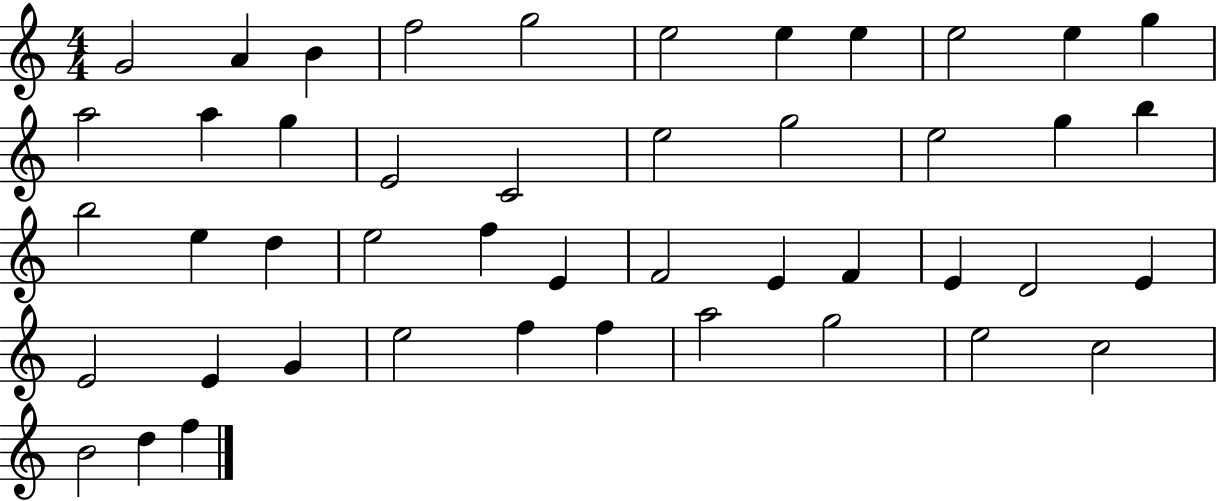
{
  \clef treble
  \numericTimeSignature
  \time 4/4
  \key c \major
  g'2 a'4 b'4 | f''2 g''2 | e''2 e''4 e''4 | e''2 e''4 g''4 | \break a''2 a''4 g''4 | e'2 c'2 | e''2 g''2 | e''2 g''4 b''4 | \break b''2 e''4 d''4 | e''2 f''4 e'4 | f'2 e'4 f'4 | e'4 d'2 e'4 | \break e'2 e'4 g'4 | e''2 f''4 f''4 | a''2 g''2 | e''2 c''2 | \break b'2 d''4 f''4 | \bar "|."
}